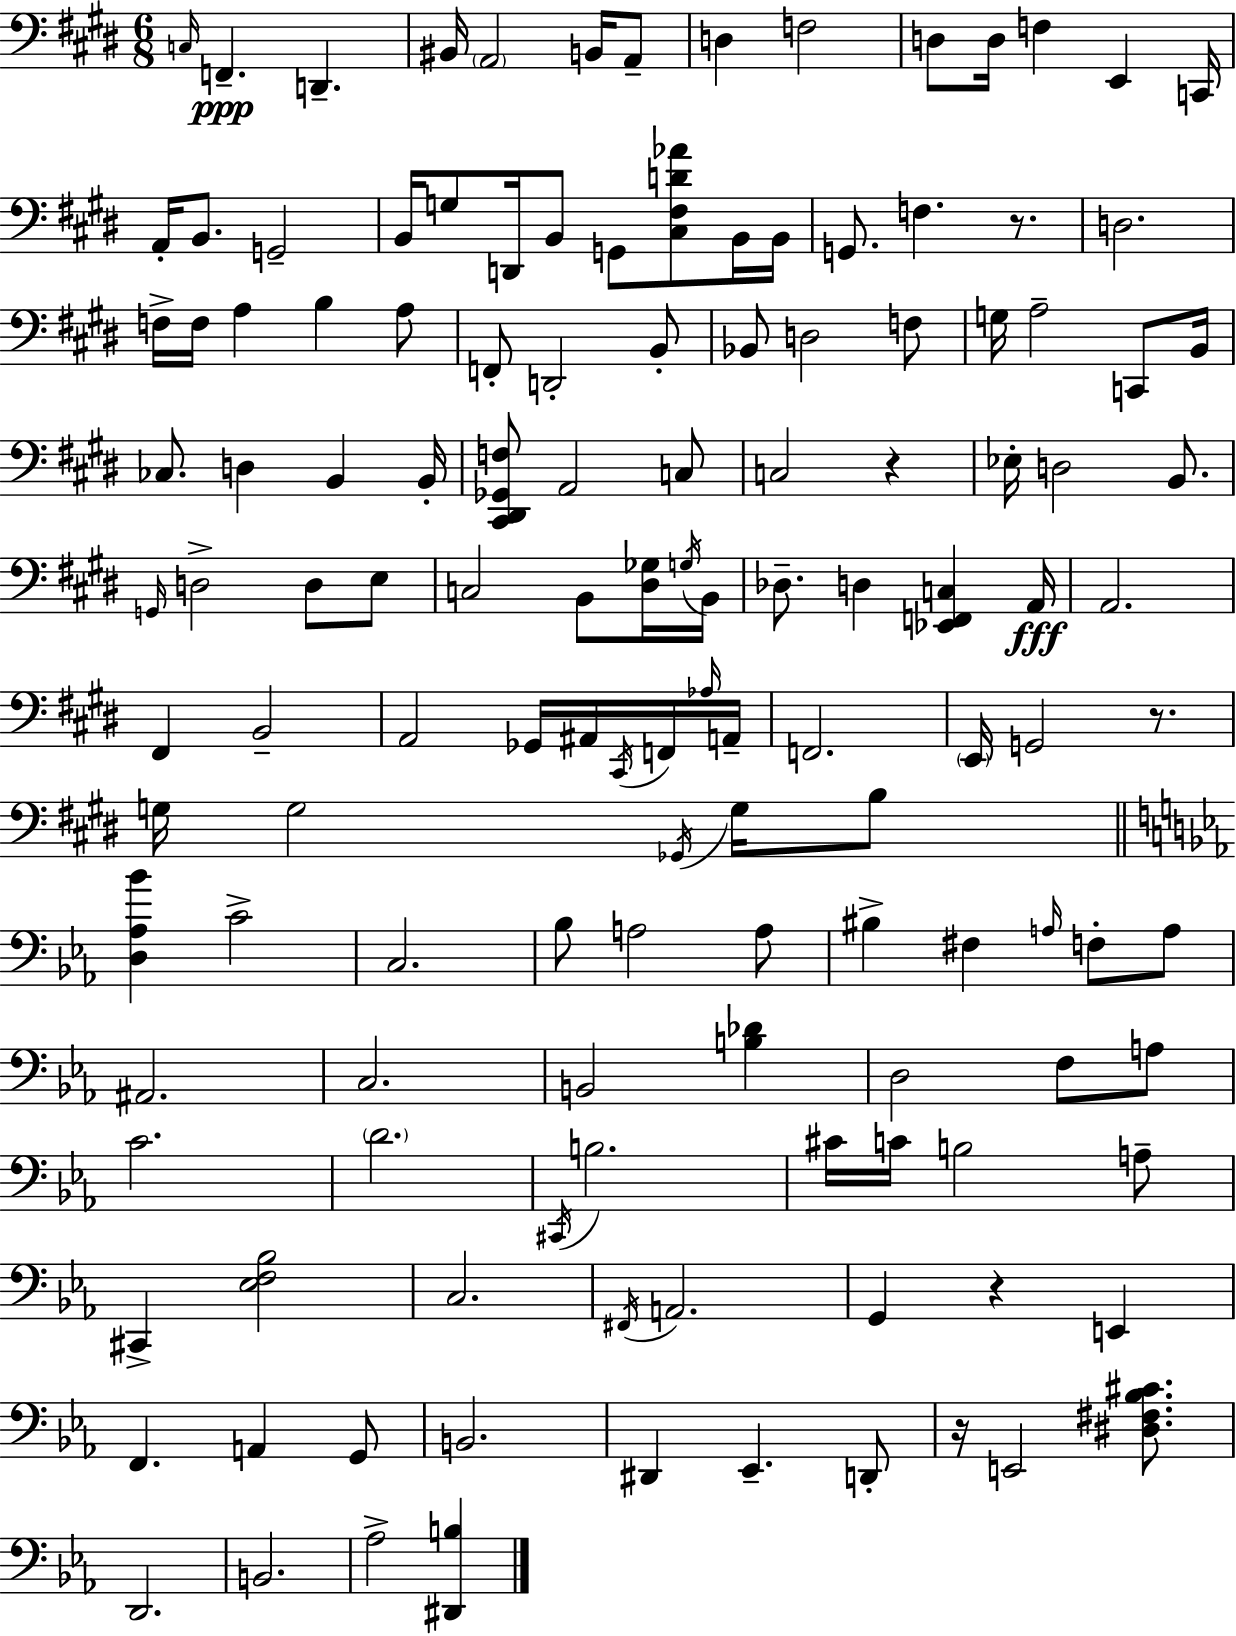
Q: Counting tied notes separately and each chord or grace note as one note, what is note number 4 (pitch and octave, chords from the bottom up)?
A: B#2